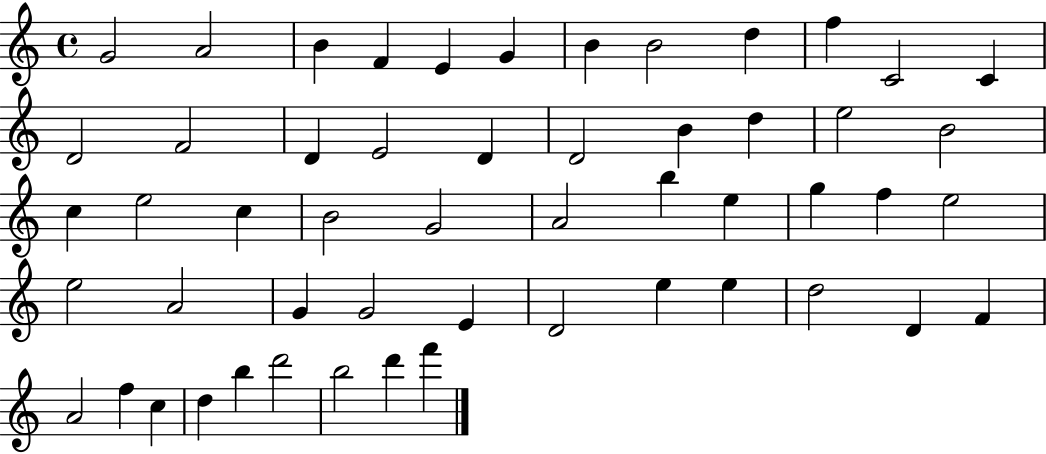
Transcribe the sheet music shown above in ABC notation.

X:1
T:
M:C
L:1/8
K:C
G4 A4 | B2 F2 E2 G2 | B2 B4 d2 | f2 C4 C2 |
D4 F4 | D2 E4 D2 | D4 B2 d2 | e4 B4 |
c2 e4 c2 | B4 G4 | A4 b2 e2 | g2 f2 e4 |
e4 A4 | G2 G4 E2 | D4 e2 e2 | d4 D2 F2 |
A4 f2 c2 | d2 b2 d'4 | b4 d'2 f'2 |]